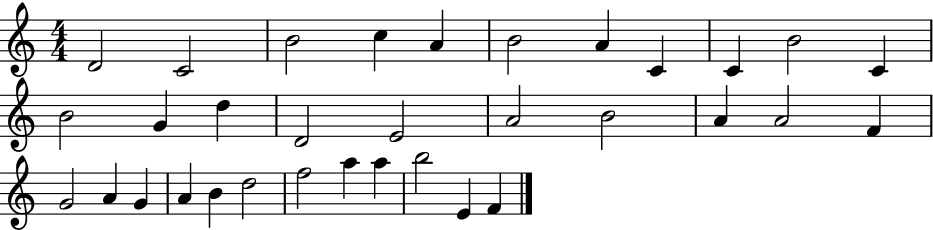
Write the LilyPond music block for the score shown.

{
  \clef treble
  \numericTimeSignature
  \time 4/4
  \key c \major
  d'2 c'2 | b'2 c''4 a'4 | b'2 a'4 c'4 | c'4 b'2 c'4 | \break b'2 g'4 d''4 | d'2 e'2 | a'2 b'2 | a'4 a'2 f'4 | \break g'2 a'4 g'4 | a'4 b'4 d''2 | f''2 a''4 a''4 | b''2 e'4 f'4 | \break \bar "|."
}